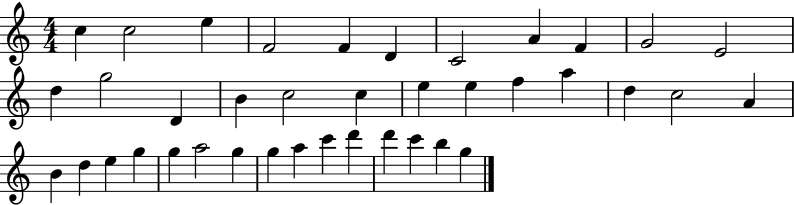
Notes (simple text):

C5/q C5/h E5/q F4/h F4/q D4/q C4/h A4/q F4/q G4/h E4/h D5/q G5/h D4/q B4/q C5/h C5/q E5/q E5/q F5/q A5/q D5/q C5/h A4/q B4/q D5/q E5/q G5/q G5/q A5/h G5/q G5/q A5/q C6/q D6/q D6/q C6/q B5/q G5/q